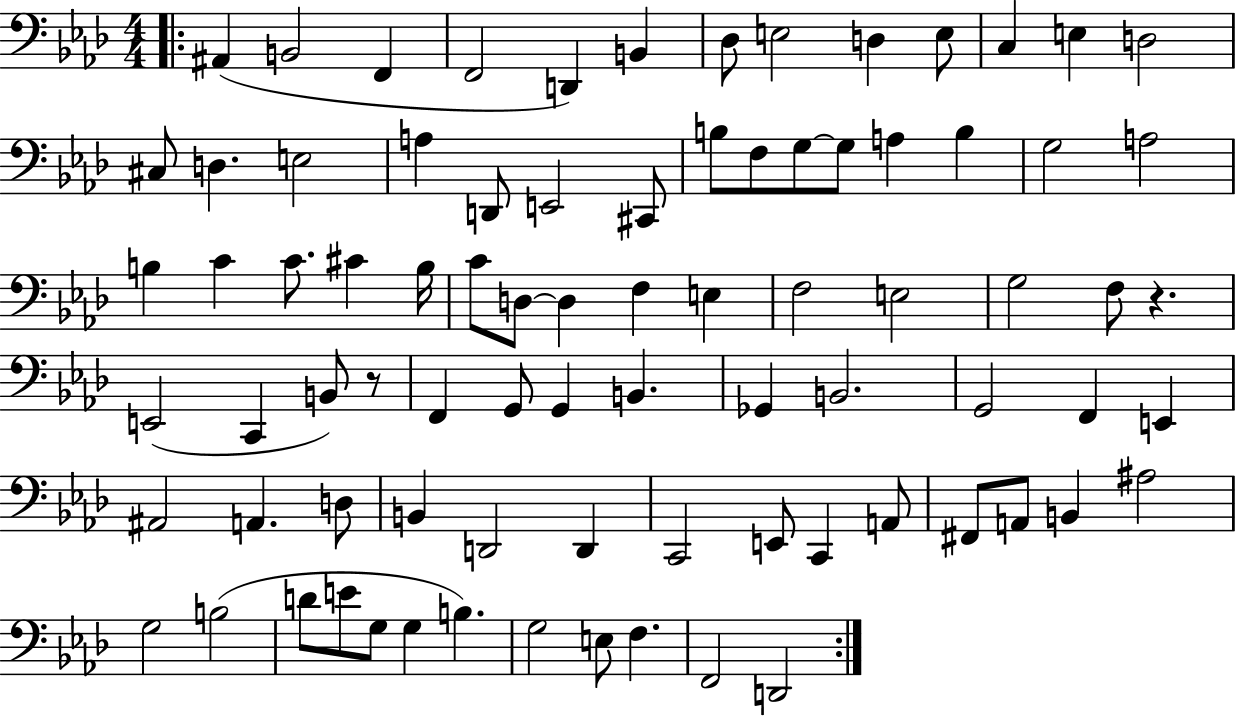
X:1
T:
M:4/4
L:1/8
K:Ab clef=bass
|: (^A,,2 =B,,4 F,,2 | F,,4 =D,,2) =B,,2 | D, =E,4 =D,2 =E, | C,2 =E,2 =D,4 |
^C, =D,3 =E,4 | =A,2 =D,, =E,,4 ^C,, | =B, F, G,- G, =A,2 =B,2 | G,4 =A,4 |
=B,2 C2 C3/2 ^C2 =B,/2 | C =D,- =D,2 F,2 =E,2 | F,4 =E,4 | G,4 F, z3 |
(=E,,4 C,,2 =B,,) z | F,,2 G,, G,,2 =B,,3 | _G,,2 =B,,6 | G,,4 F,,2 =E,,2 |
^A,,4 =A,,3 =D, | =B,,2 =D,,4 =D,,2 | C,,4 =E,, C,,2 =A,, | ^F,, =A,, =B,,2 ^A,4 |
G,4 (=B,4 | =D =E G, G,2 =B,3) | G,4 =E, F,3 | F,,4 =D,,4 :|